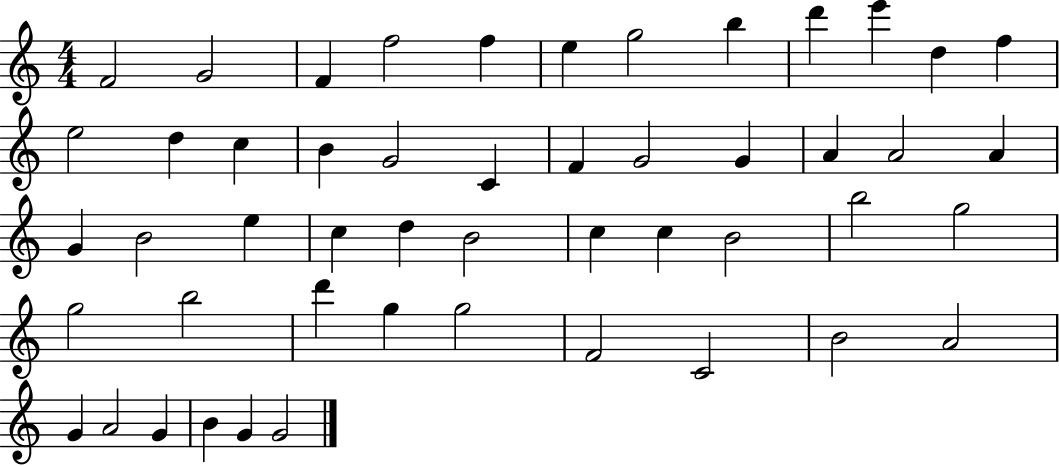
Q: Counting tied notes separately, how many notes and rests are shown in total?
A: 50